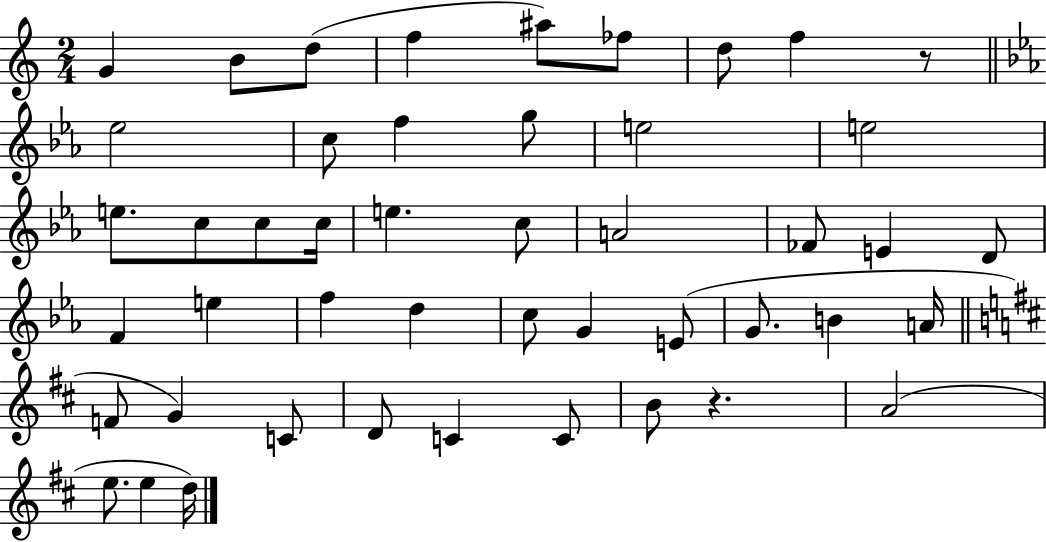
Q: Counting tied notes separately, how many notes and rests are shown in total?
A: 47